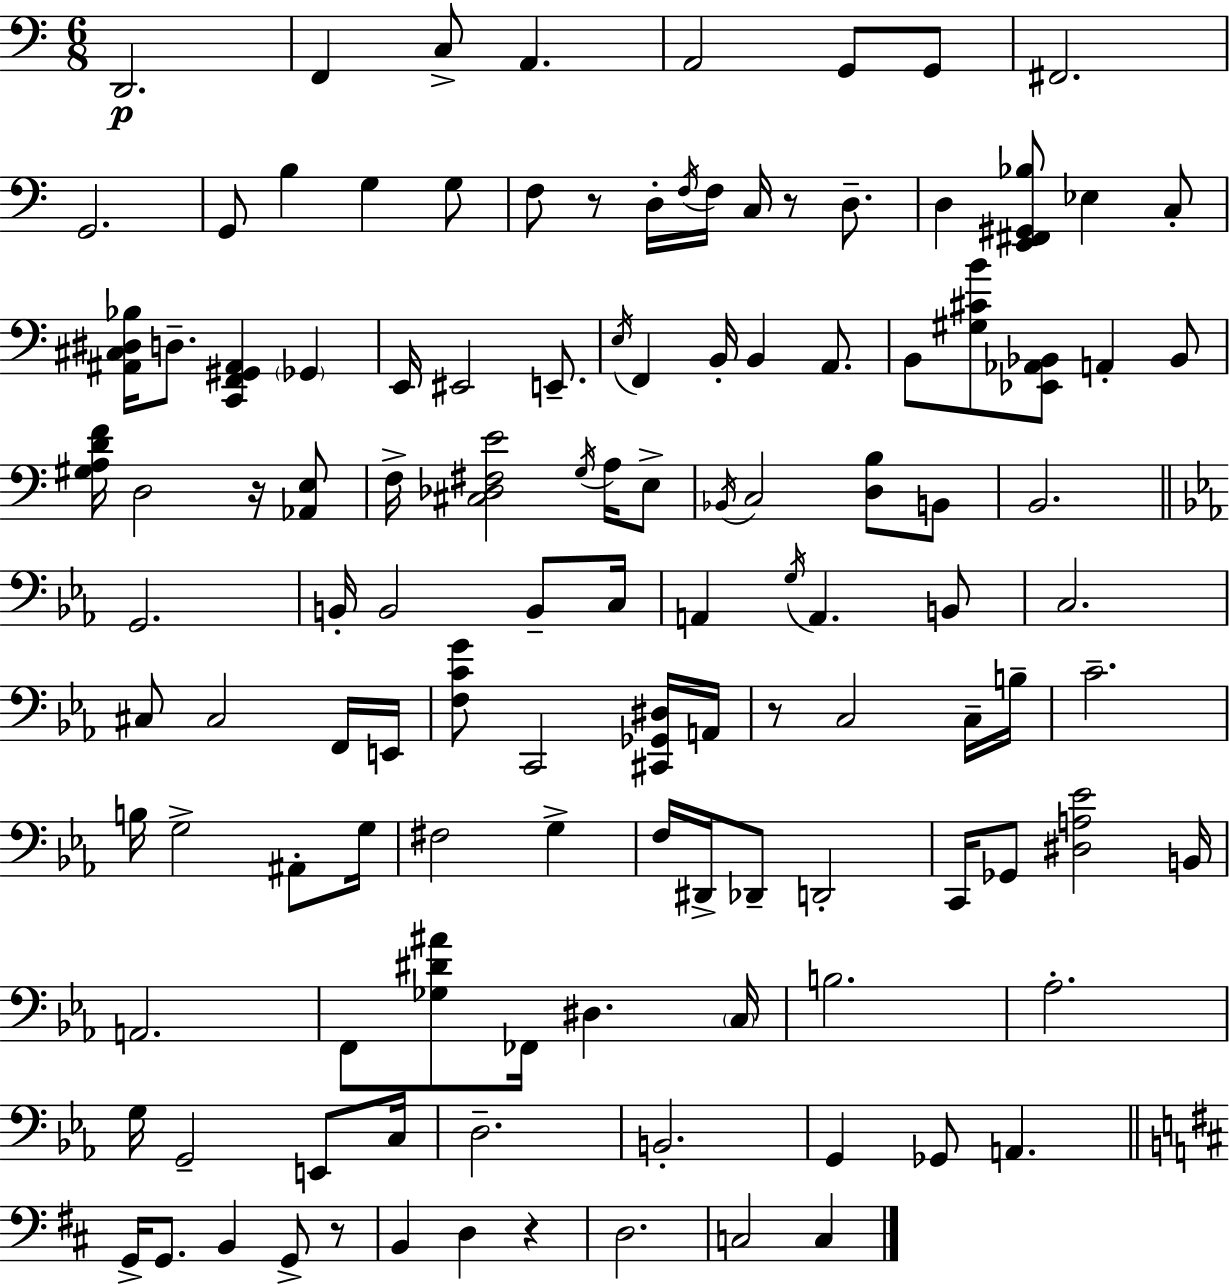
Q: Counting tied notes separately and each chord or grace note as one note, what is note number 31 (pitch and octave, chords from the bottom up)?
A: E3